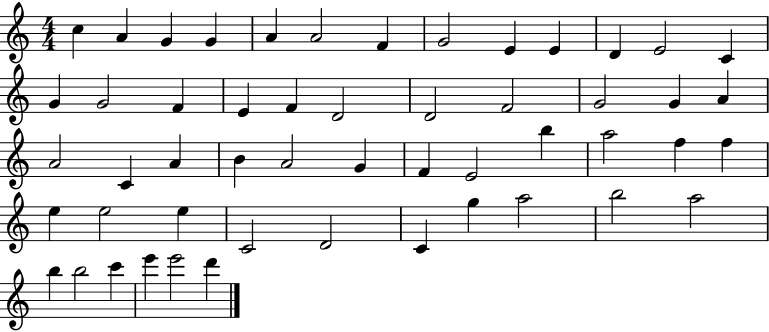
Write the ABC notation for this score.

X:1
T:
M:4/4
L:1/8
K:C
c2 A2 G2 G2 | A2 A4 F2 | G4 E2 E2 | D2 E4 C2 |
G2 G4 F2 | E2 F2 D4 | D4 F4 | G4 G2 A2 |
A4 C2 A2 | B2 A4 G2 | F2 E4 b2 | a4 f2 f2 |
e2 e4 e2 | C4 D4 | C2 g2 a4 | b4 a4 |
b2 b4 c'2 | e'2 e'4 d'2 |]